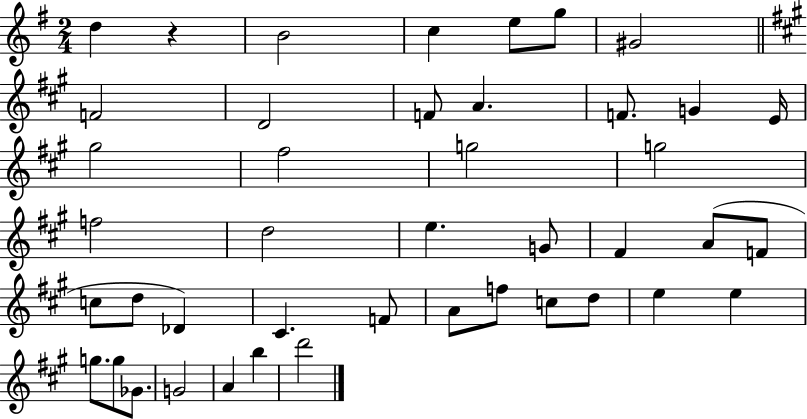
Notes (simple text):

D5/q R/q B4/h C5/q E5/e G5/e G#4/h F4/h D4/h F4/e A4/q. F4/e. G4/q E4/s G#5/h F#5/h G5/h G5/h F5/h D5/h E5/q. G4/e F#4/q A4/e F4/e C5/e D5/e Db4/q C#4/q. F4/e A4/e F5/e C5/e D5/e E5/q E5/q G5/e. G5/e Gb4/e. G4/h A4/q B5/q D6/h